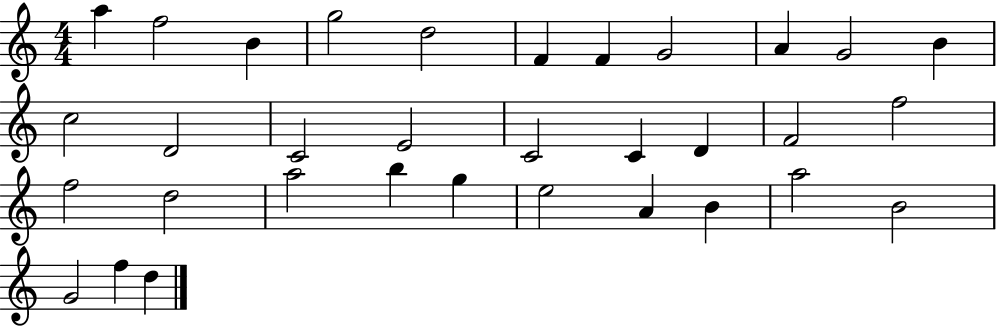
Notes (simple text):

A5/q F5/h B4/q G5/h D5/h F4/q F4/q G4/h A4/q G4/h B4/q C5/h D4/h C4/h E4/h C4/h C4/q D4/q F4/h F5/h F5/h D5/h A5/h B5/q G5/q E5/h A4/q B4/q A5/h B4/h G4/h F5/q D5/q